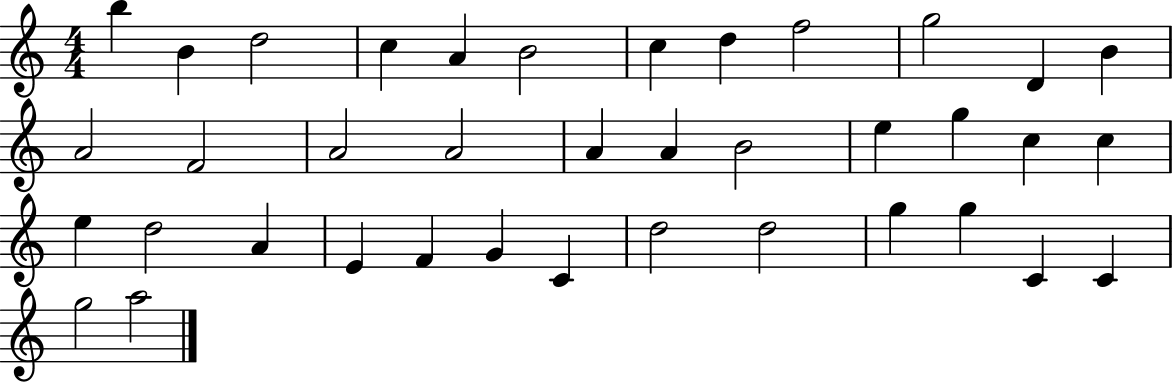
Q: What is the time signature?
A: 4/4